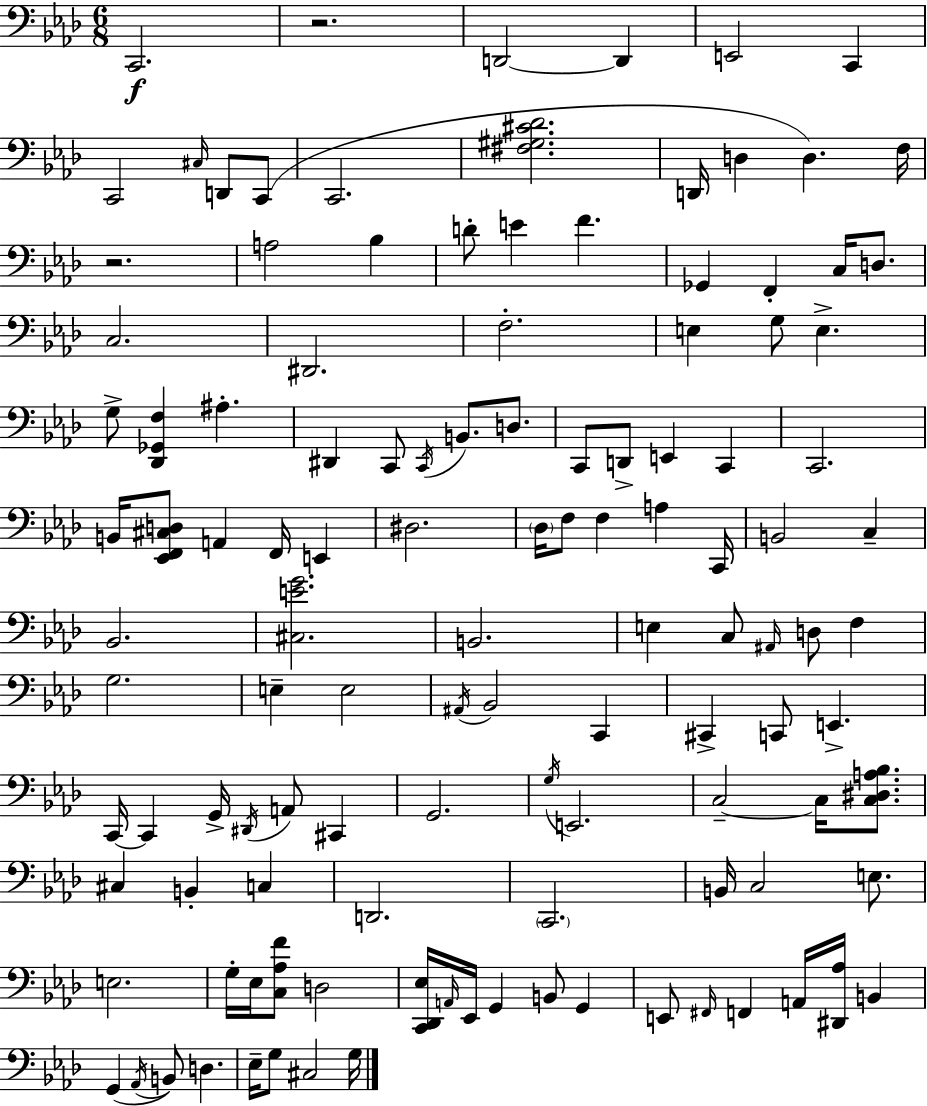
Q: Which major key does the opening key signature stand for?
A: Ab major